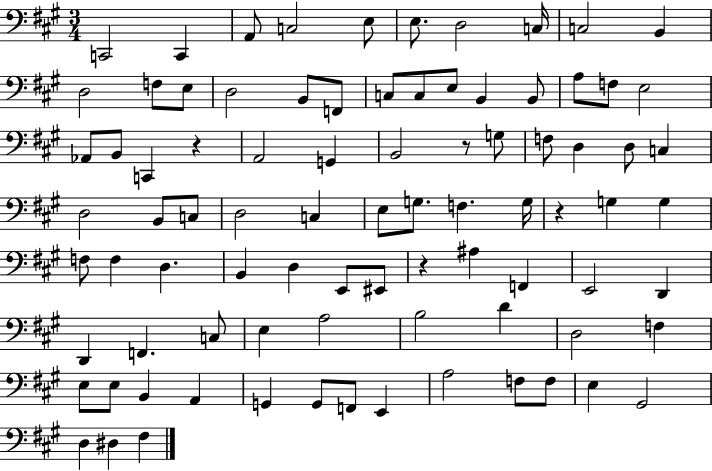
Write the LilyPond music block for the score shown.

{
  \clef bass
  \numericTimeSignature
  \time 3/4
  \key a \major
  c,2 c,4 | a,8 c2 e8 | e8. d2 c16 | c2 b,4 | \break d2 f8 e8 | d2 b,8 f,8 | c8 c8 e8 b,4 b,8 | a8 f8 e2 | \break aes,8 b,8 c,4 r4 | a,2 g,4 | b,2 r8 g8 | f8 d4 d8 c4 | \break d2 b,8 c8 | d2 c4 | e8 g8. f4. g16 | r4 g4 g4 | \break f8 f4 d4. | b,4 d4 e,8 eis,8 | r4 ais4 f,4 | e,2 d,4 | \break d,4 f,4. c8 | e4 a2 | b2 d'4 | d2 f4 | \break e8 e8 b,4 a,4 | g,4 g,8 f,8 e,4 | a2 f8 f8 | e4 gis,2 | \break d4 dis4 fis4 | \bar "|."
}